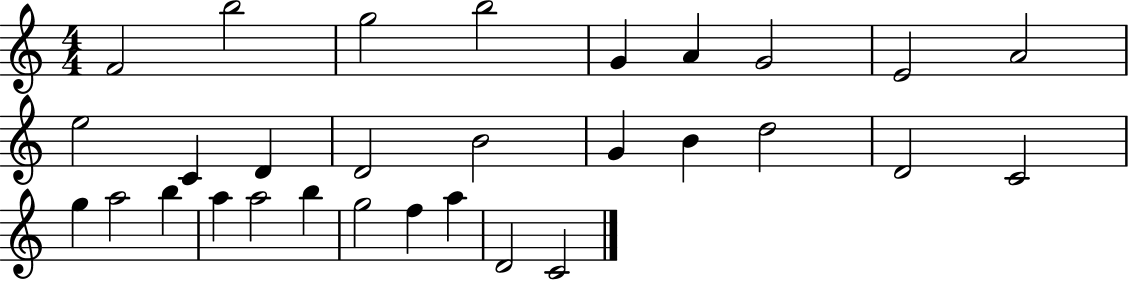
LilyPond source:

{
  \clef treble
  \numericTimeSignature
  \time 4/4
  \key c \major
  f'2 b''2 | g''2 b''2 | g'4 a'4 g'2 | e'2 a'2 | \break e''2 c'4 d'4 | d'2 b'2 | g'4 b'4 d''2 | d'2 c'2 | \break g''4 a''2 b''4 | a''4 a''2 b''4 | g''2 f''4 a''4 | d'2 c'2 | \break \bar "|."
}